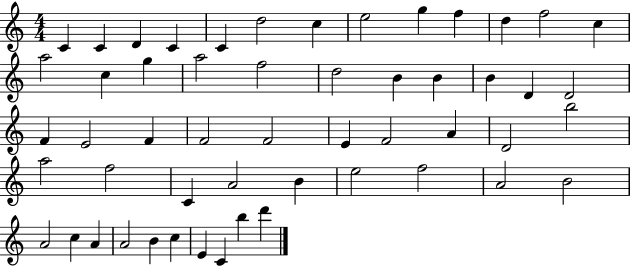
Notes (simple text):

C4/q C4/q D4/q C4/q C4/q D5/h C5/q E5/h G5/q F5/q D5/q F5/h C5/q A5/h C5/q G5/q A5/h F5/h D5/h B4/q B4/q B4/q D4/q D4/h F4/q E4/h F4/q F4/h F4/h E4/q F4/h A4/q D4/h B5/h A5/h F5/h C4/q A4/h B4/q E5/h F5/h A4/h B4/h A4/h C5/q A4/q A4/h B4/q C5/q E4/q C4/q B5/q D6/q